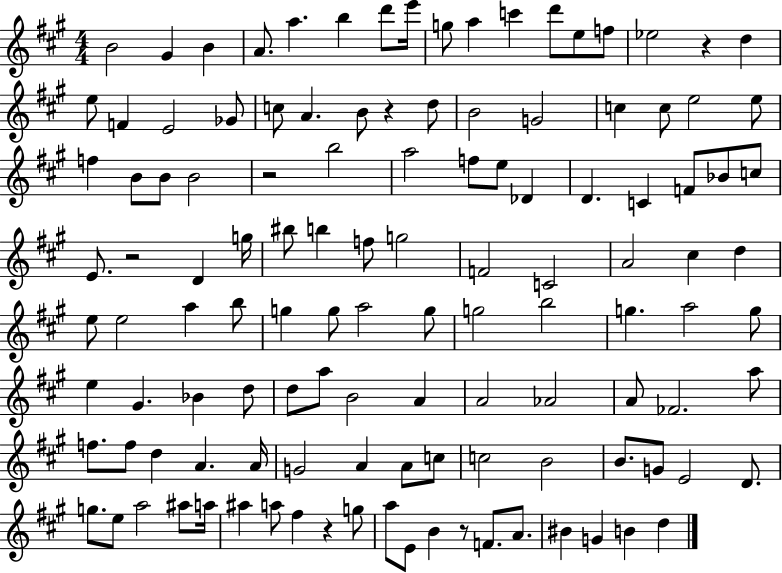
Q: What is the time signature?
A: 4/4